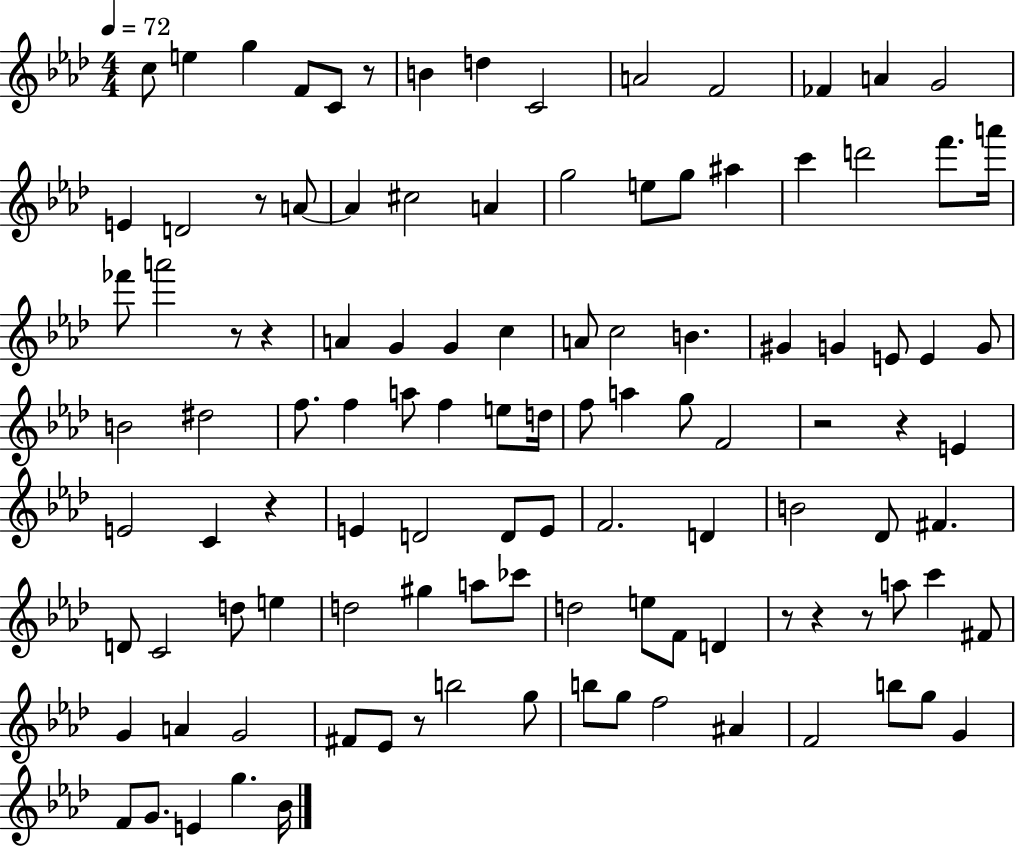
X:1
T:
M:4/4
L:1/8
Q:1/4=72
K:Ab
c =e2 g2 F C z | =B2 =d2 C4 | =A4 F4 | _F2 =A2 G4 |
=E2 =D4 z =A- | =A2 ^c4 =A2 | g4 =e g ^a2 | c'2 =d'4 f'3/2 =a'/2 |
_f' =a'4 z z2 | =A2 G2 G2 c2 | =A c4 =B3 | ^G2 =G2 =E =E2 =G |
=B4 ^d4 | f3/2 f2 =a f2 =e =d/2 | f =a2 g F4 | z4 z2 =E2 |
=E4 C2 z2 | =E2 =D4 =D =E | F6 =D2 | =B4 D ^F3 |
=D C4 =d =e2 | =d4 ^g2 =a _c' | =d4 =e F =D2 | z z2 z =a c'2 ^F |
G2 =A2 G4 | ^F E z =b4 g | =b g f4 ^A2 | F4 =b g G2 |
F G3/2 =E2 g3 B/2 |]